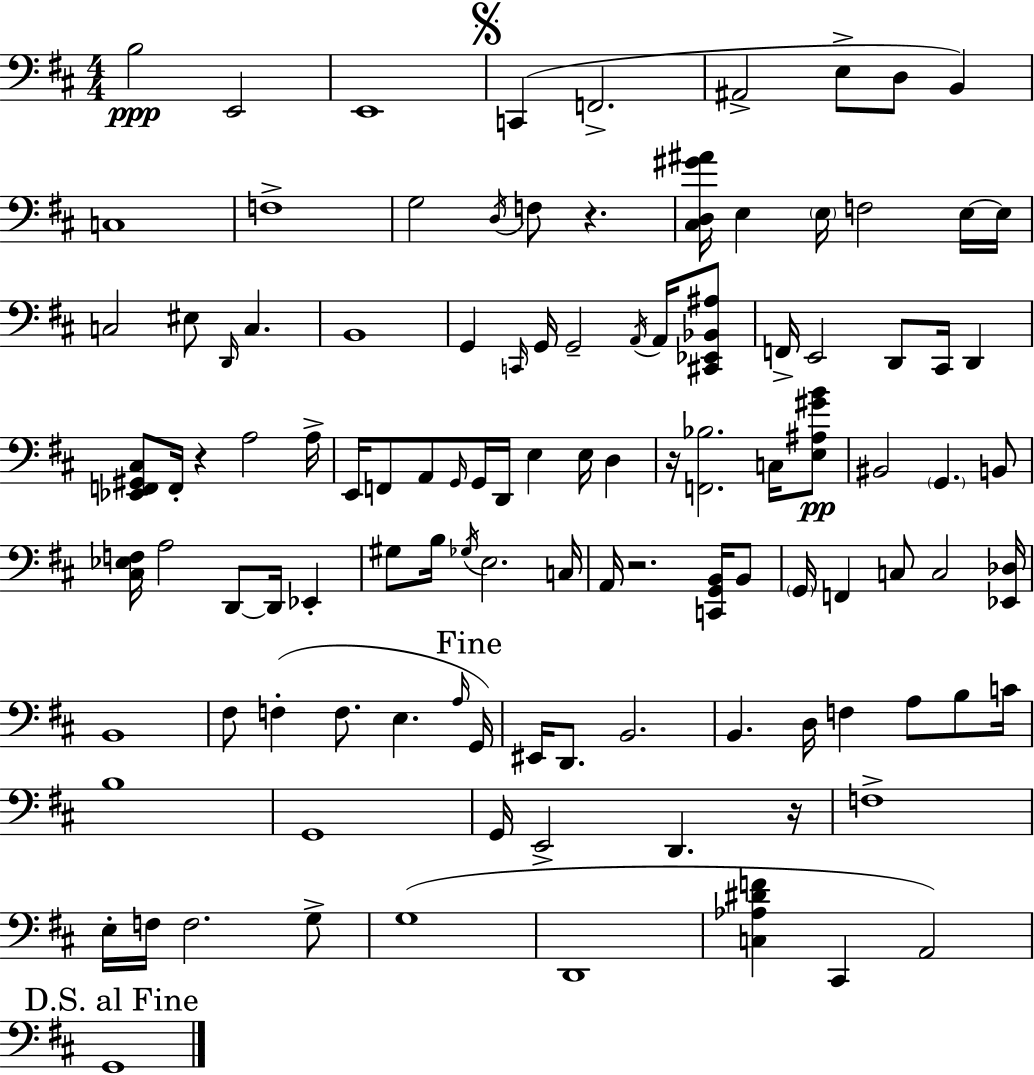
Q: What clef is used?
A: bass